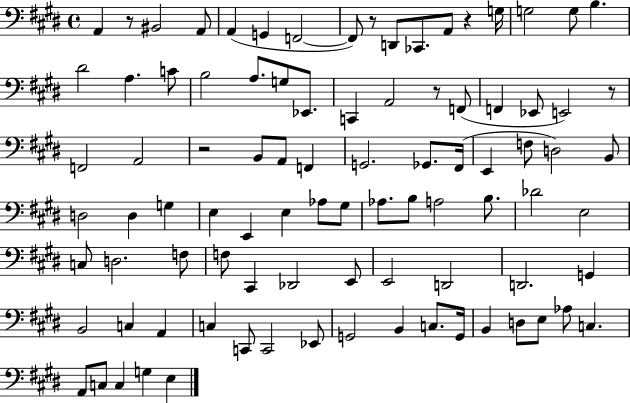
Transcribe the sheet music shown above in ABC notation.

X:1
T:
M:C
L:1/8
K:E clef=bass
A,,2 z ^B,,4 A,, | (A,,2 =G,,2 =F,,4- | =F,,) z =D,, _C,,3/2 A,, z2 =G,/2 | =G,4 =G, B,3 |
D4 A,3 =C | B,4 A,3/2 =G, _E,,3/2 | =C,,2 A,,4 z (=F,, | =F,,2 _E,, =E,,4) z |
=F,,4 A,,4 | z4 B,, A,, =F,,2 | =G,,6 _G,,3/2 (F,,/2 | E,,2 =F, =D,4) B,, |
=D,4 =D,2 =G,2 | E,2 E,,2 E,2 _A, G, | _A,3/2 B, =A,4 B,3/2 | _D4 E,4 |
=C, =D,6 =F, | =F, C,,2 _D,,4 E,, | E,,4 =D,,4 | =D,,6 =G,,2 |
B,,4 =C,2 A,,2 | =C,2 =C,, =C,,4 _E,, | =G,,4 B,,2 =C,3/2 =G,,/2 | B,,2 =D, E, _A, =C,3 |
A,, =C, =C,2 =G,2 E,2 |]